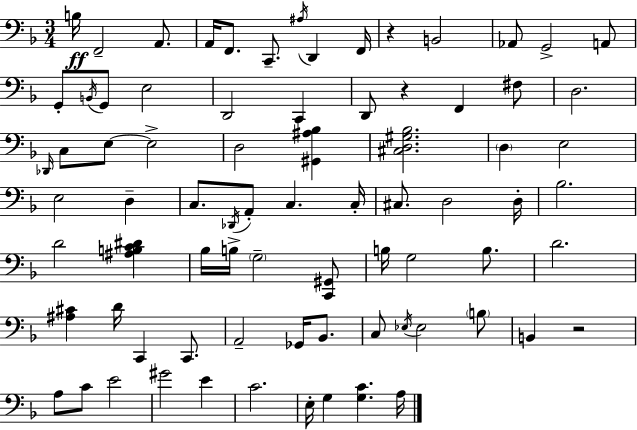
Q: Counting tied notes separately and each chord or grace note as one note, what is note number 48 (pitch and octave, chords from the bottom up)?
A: G3